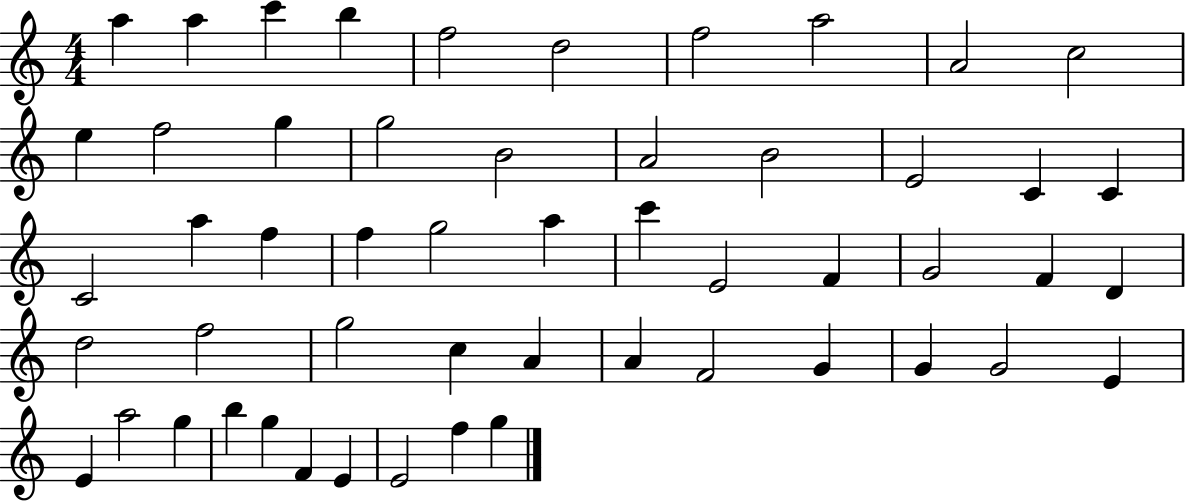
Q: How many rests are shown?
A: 0